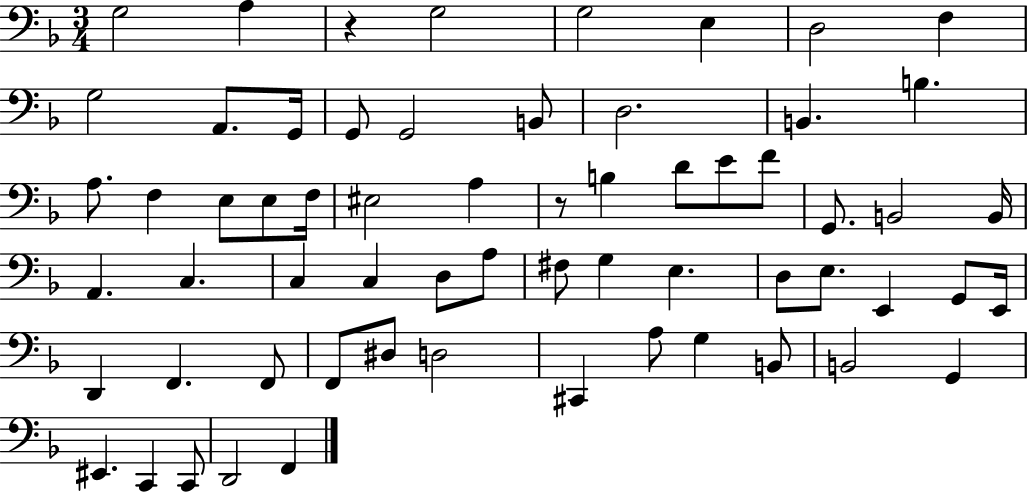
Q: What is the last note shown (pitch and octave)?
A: F2